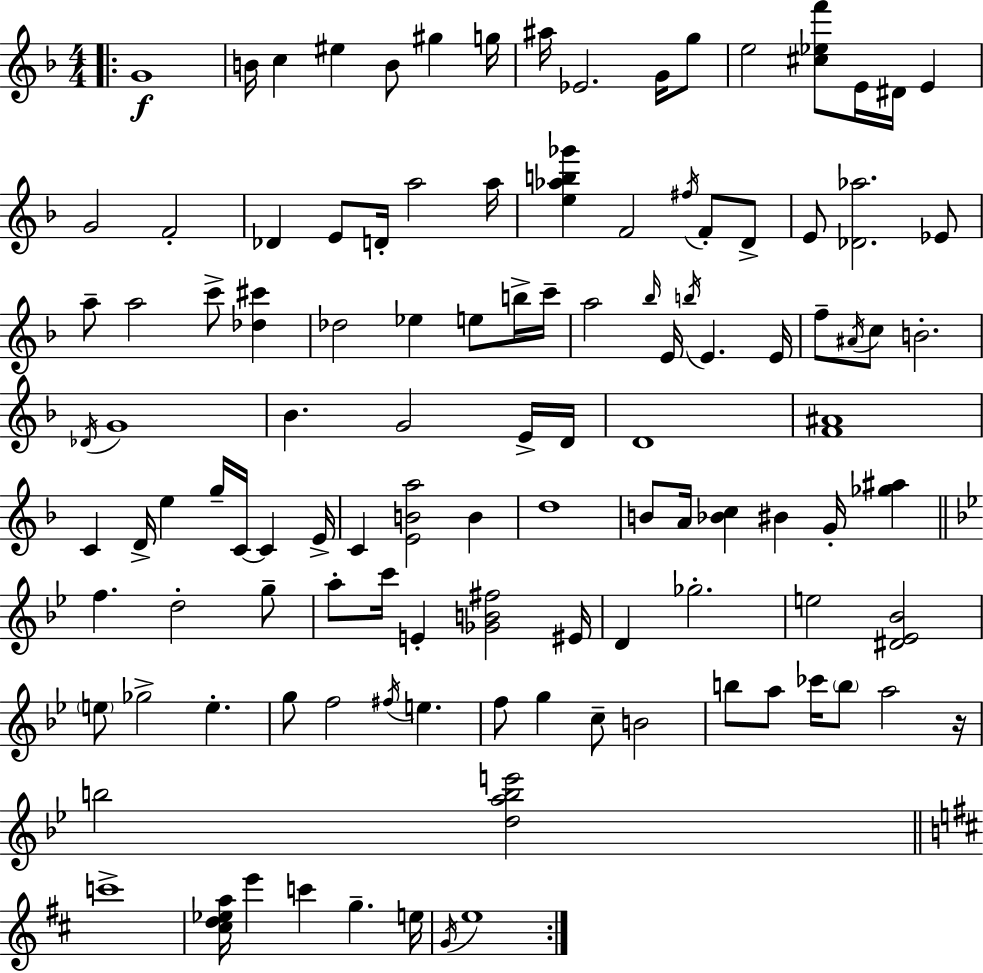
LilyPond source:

{
  \clef treble
  \numericTimeSignature
  \time 4/4
  \key d \minor
  \repeat volta 2 { \bar ".|:" g'1\f | b'16 c''4 eis''4 b'8 gis''4 g''16 | ais''16 ees'2. g'16 g''8 | e''2 <cis'' ees'' f'''>8 e'16 dis'16 e'4 | \break g'2 f'2-. | des'4 e'8 d'16-. a''2 a''16 | <e'' aes'' b'' ges'''>4 f'2 \acciaccatura { fis''16 } f'8-. d'8-> | e'8 <des' aes''>2. ees'8 | \break a''8-- a''2 c'''8-> <des'' cis'''>4 | des''2 ees''4 e''8 b''16-> c'''16-- | a''2 \grace { bes''16 } e'16 \acciaccatura { b''16 } e'4. e'16 | f''8-- \acciaccatura { ais'16 } c''8 b'2.-. | \break \acciaccatura { des'16 } g'1 | bes'4. g'2 e'16-> d'16 | d'1 | <f' ais'>1 | \break c'4 d'16-> e''4 g''16-- c'16~ c'4 e'16-> | c'4 <e' b' a''>2 b'4 | d''1 | b'8 a'16 <bes' c''>4 bis'4 g'16-. <ges'' ais''>4 | \break \bar "||" \break \key g \minor f''4. d''2-. g''8-- | a''8-. c'''16 e'4-. <ges' b' fis''>2 eis'16 | d'4 ges''2.-. | e''2 <dis' ees' bes'>2 | \break \parenthesize e''8 ges''2-> e''4.-. | g''8 f''2 \acciaccatura { fis''16 } e''4. | f''8 g''4 c''8-- b'2 | b''8 a''8 ces'''16 \parenthesize b''8 a''2 r16 | \break b''2 <d'' a'' b'' e'''>2 | \bar "||" \break \key d \major c'''1-> | <cis'' d'' ees'' a''>16 e'''4 c'''4 g''4.-- e''16 | \acciaccatura { g'16 } e''1 | }
}